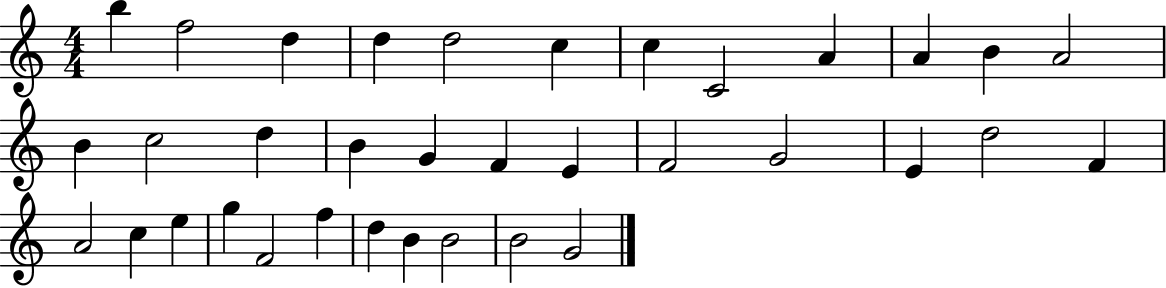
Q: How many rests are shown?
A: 0